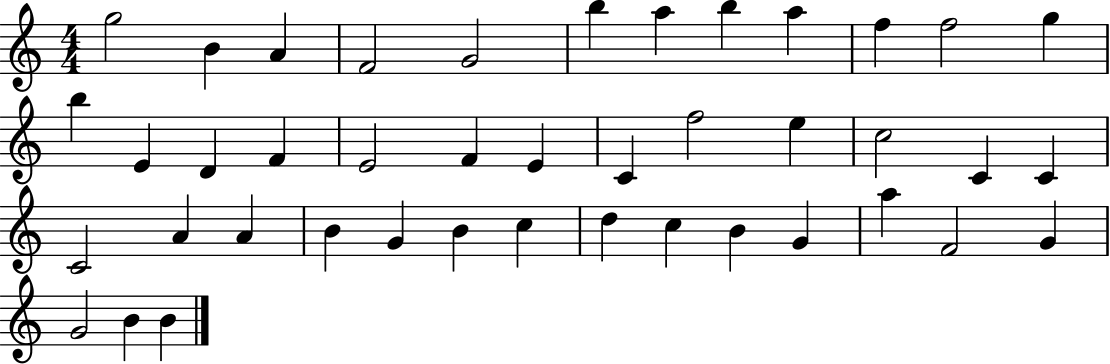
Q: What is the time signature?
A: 4/4